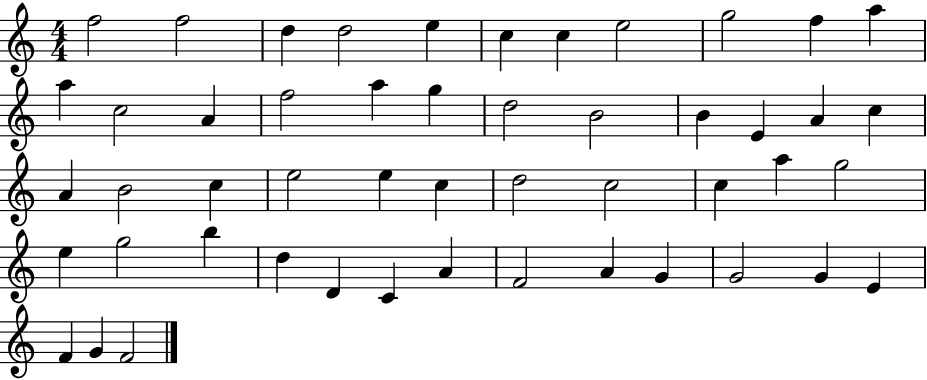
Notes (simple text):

F5/h F5/h D5/q D5/h E5/q C5/q C5/q E5/h G5/h F5/q A5/q A5/q C5/h A4/q F5/h A5/q G5/q D5/h B4/h B4/q E4/q A4/q C5/q A4/q B4/h C5/q E5/h E5/q C5/q D5/h C5/h C5/q A5/q G5/h E5/q G5/h B5/q D5/q D4/q C4/q A4/q F4/h A4/q G4/q G4/h G4/q E4/q F4/q G4/q F4/h